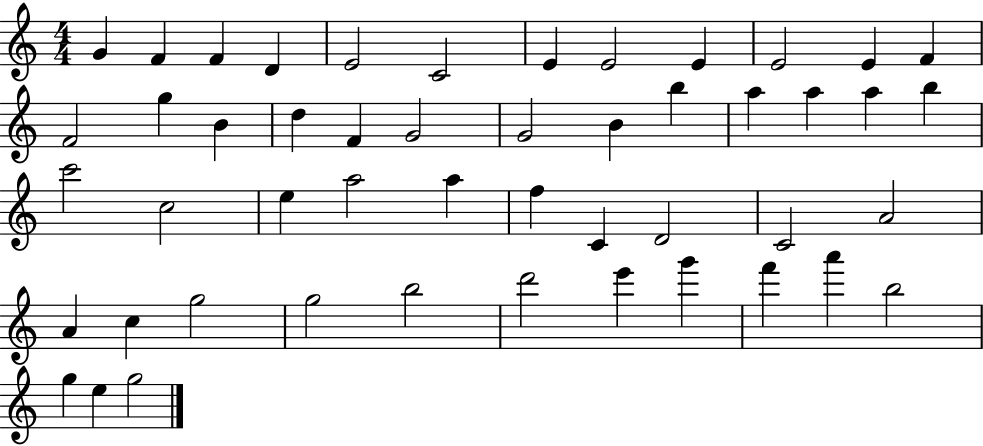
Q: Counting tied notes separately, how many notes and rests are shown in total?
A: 49